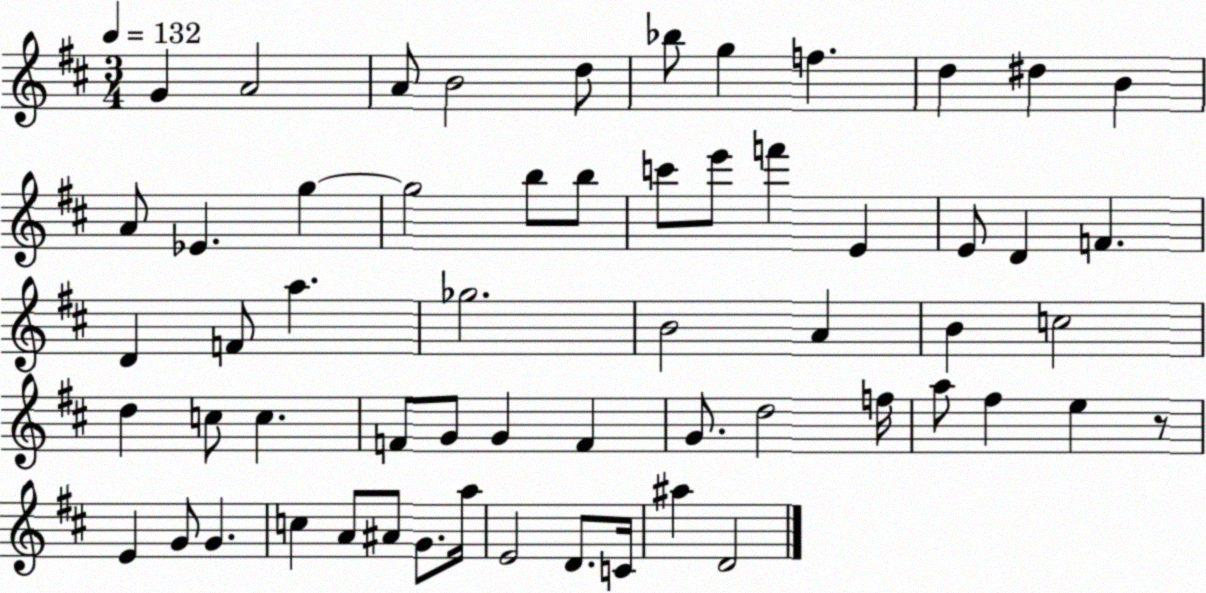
X:1
T:
M:3/4
L:1/8
Q:1/4=132
K:D
G2 A4 | A B4 d | _b g2 =f3 | d2 ^d2 B2 |
A _E3 g2- | g4 b b | =c' e' =f'2 E2 | E D2 =F3 |
D2 =F a3 | _g6 | B4 A2 | B2 =c4 |
d2 =c =c3 | =F G G2 =F2 | G3/2 d4 =f/2 | a f2 e2 z |
E2 G G3 | =c2 A ^A G3/2 =a/2 | E4 D3/2 =C/2 | ^a2 D4 |]